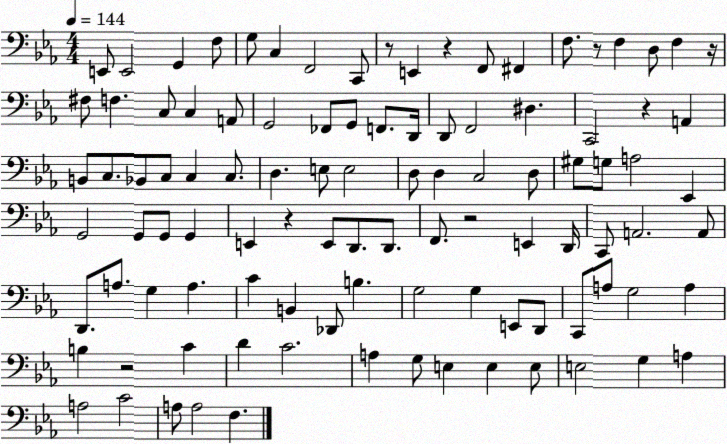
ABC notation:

X:1
T:
M:4/4
L:1/8
Q:1/4=144
K:Eb clef=bass
=E,, =E,,4 G,,2 F, | G, C,2 F,,4 C,, | z =E,,2 z2 F,, ^F,,2 | F,3/2 z F,2 D, F,2 z/2 |
^F, =F,3 C, C,2 =A,, | G,,4 _F,, G,, =F,,3/2 D,,/2 | D,, F,,4 ^D,3 | C,,4 z2 =A,,2 |
=B,, C,3/2 _B,, C, C,2 C,3/2 | D,3 =E, =E,4 | D, D,2 C,4 D, | ^G, =G, =A,4 E,,2 |
G,,4 G,, G,, G,,2 | =E,,2 z2 =E,, D,,3/2 D,,3/2 | F,,3/2 z4 =E,,2 D,,/2 | C,, =A,,6 =A,, |
D,,3/2 =A,3/2 G,2 =A,3 | C2 =B,,2 _D,, =B,3 | G,4 G,2 =E,, D,, | C,, =A, G,4 =A,2 |
=B,2 z4 C2 | D2 C6 | =A,2 G, =E,2 =E,2 =E, | =E,4 G,2 =A,2 |
=A,4 C4 | =A, =A,4 F,3 |]